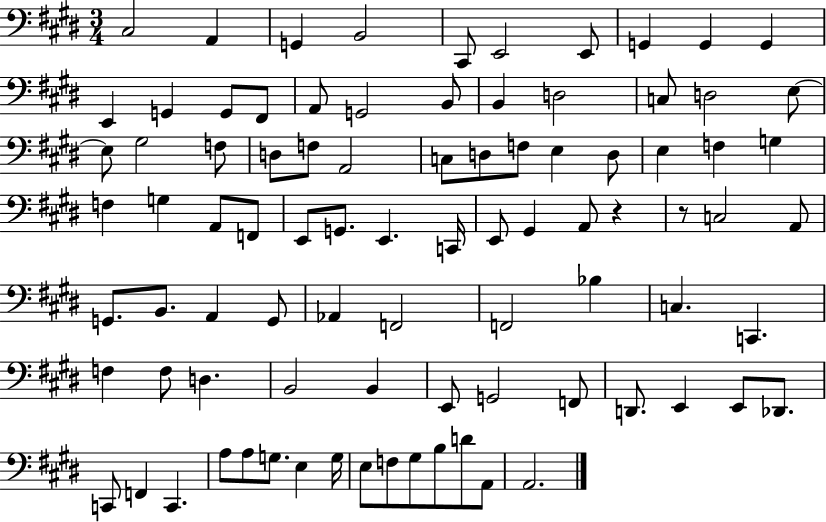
C#3/h A2/q G2/q B2/h C#2/e E2/h E2/e G2/q G2/q G2/q E2/q G2/q G2/e F#2/e A2/e G2/h B2/e B2/q D3/h C3/e D3/h E3/e E3/e G#3/h F3/e D3/e F3/e A2/h C3/e D3/e F3/e E3/q D3/e E3/q F3/q G3/q F3/q G3/q A2/e F2/e E2/e G2/e. E2/q. C2/s E2/e G#2/q A2/e R/q R/e C3/h A2/e G2/e. B2/e. A2/q G2/e Ab2/q F2/h F2/h Bb3/q C3/q. C2/q. F3/q F3/e D3/q. B2/h B2/q E2/e G2/h F2/e D2/e. E2/q E2/e Db2/e. C2/e F2/q C2/q. A3/e A3/e G3/e. E3/q G3/s E3/e F3/e G#3/e B3/e D4/e A2/e A2/h.